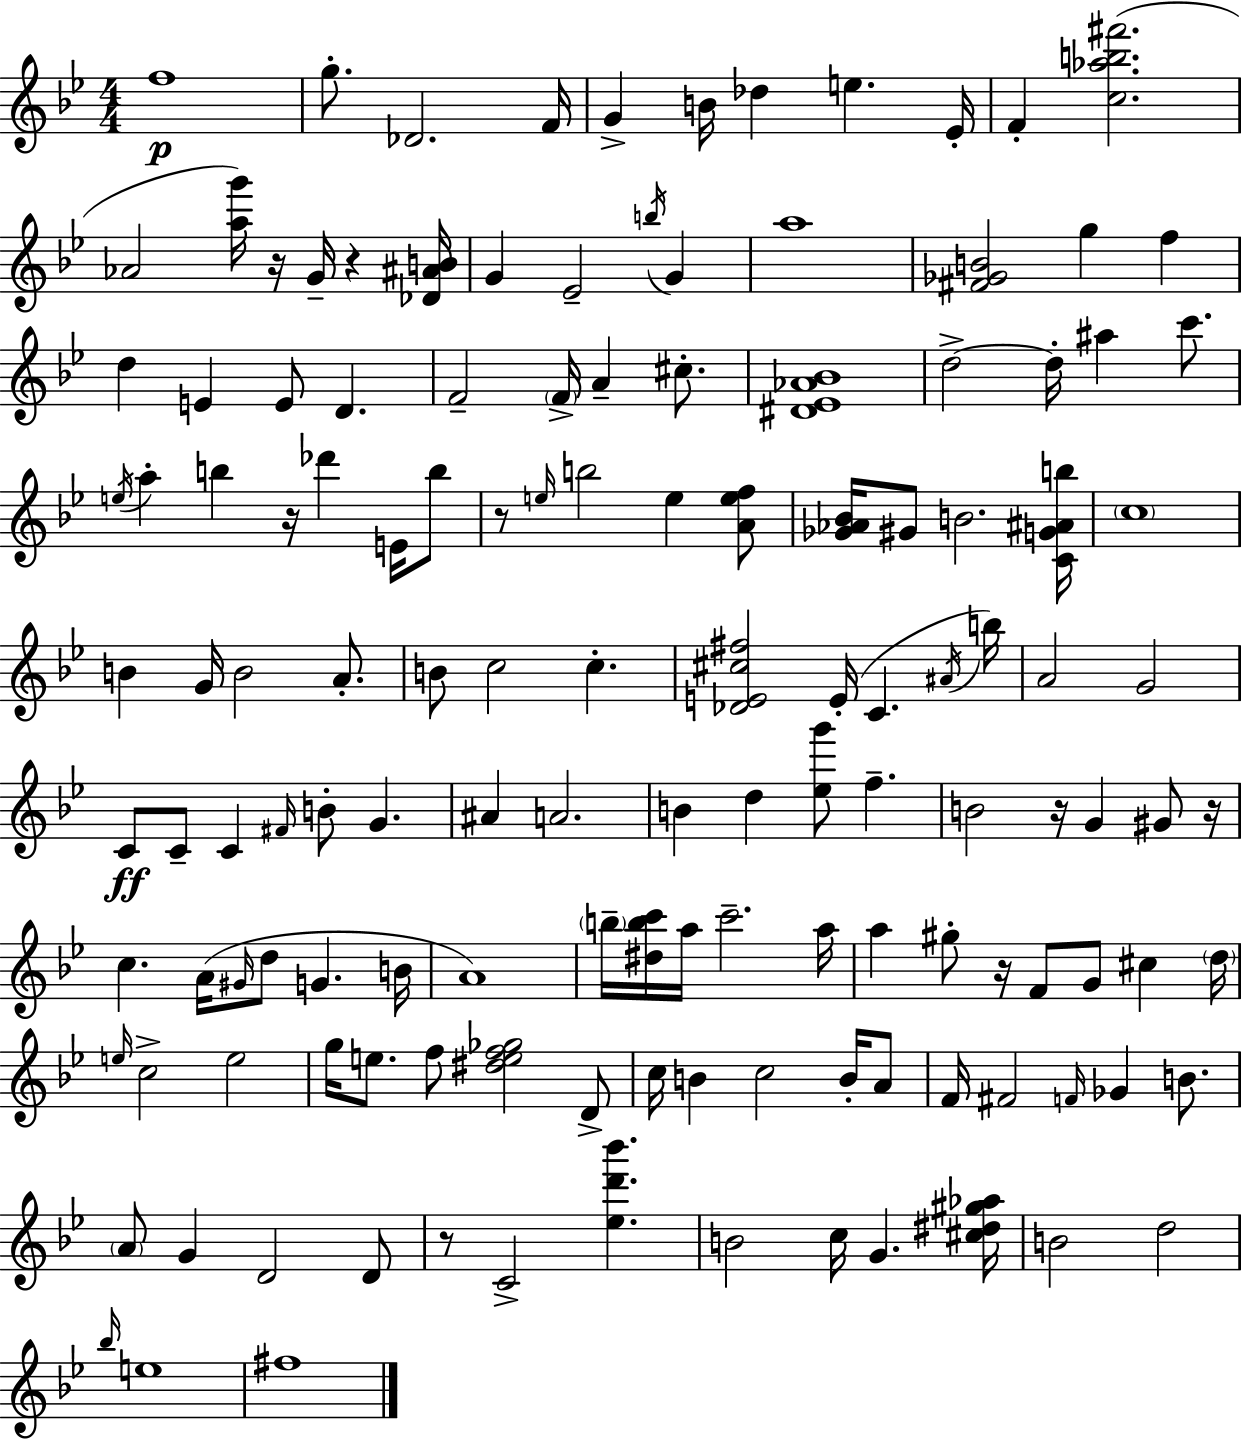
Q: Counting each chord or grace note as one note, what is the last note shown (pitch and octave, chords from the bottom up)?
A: F#5